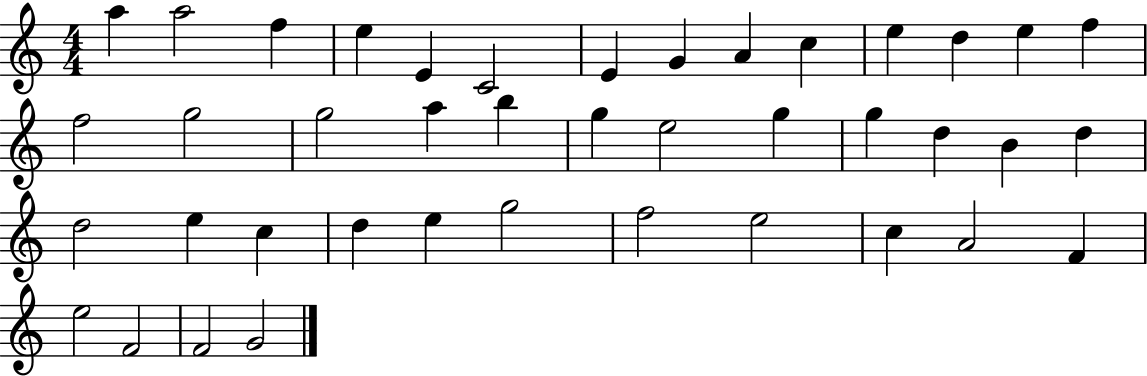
A5/q A5/h F5/q E5/q E4/q C4/h E4/q G4/q A4/q C5/q E5/q D5/q E5/q F5/q F5/h G5/h G5/h A5/q B5/q G5/q E5/h G5/q G5/q D5/q B4/q D5/q D5/h E5/q C5/q D5/q E5/q G5/h F5/h E5/h C5/q A4/h F4/q E5/h F4/h F4/h G4/h